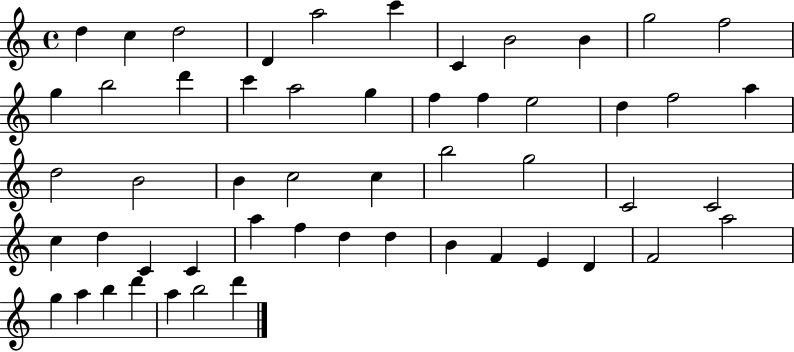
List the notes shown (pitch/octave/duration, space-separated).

D5/q C5/q D5/h D4/q A5/h C6/q C4/q B4/h B4/q G5/h F5/h G5/q B5/h D6/q C6/q A5/h G5/q F5/q F5/q E5/h D5/q F5/h A5/q D5/h B4/h B4/q C5/h C5/q B5/h G5/h C4/h C4/h C5/q D5/q C4/q C4/q A5/q F5/q D5/q D5/q B4/q F4/q E4/q D4/q F4/h A5/h G5/q A5/q B5/q D6/q A5/q B5/h D6/q